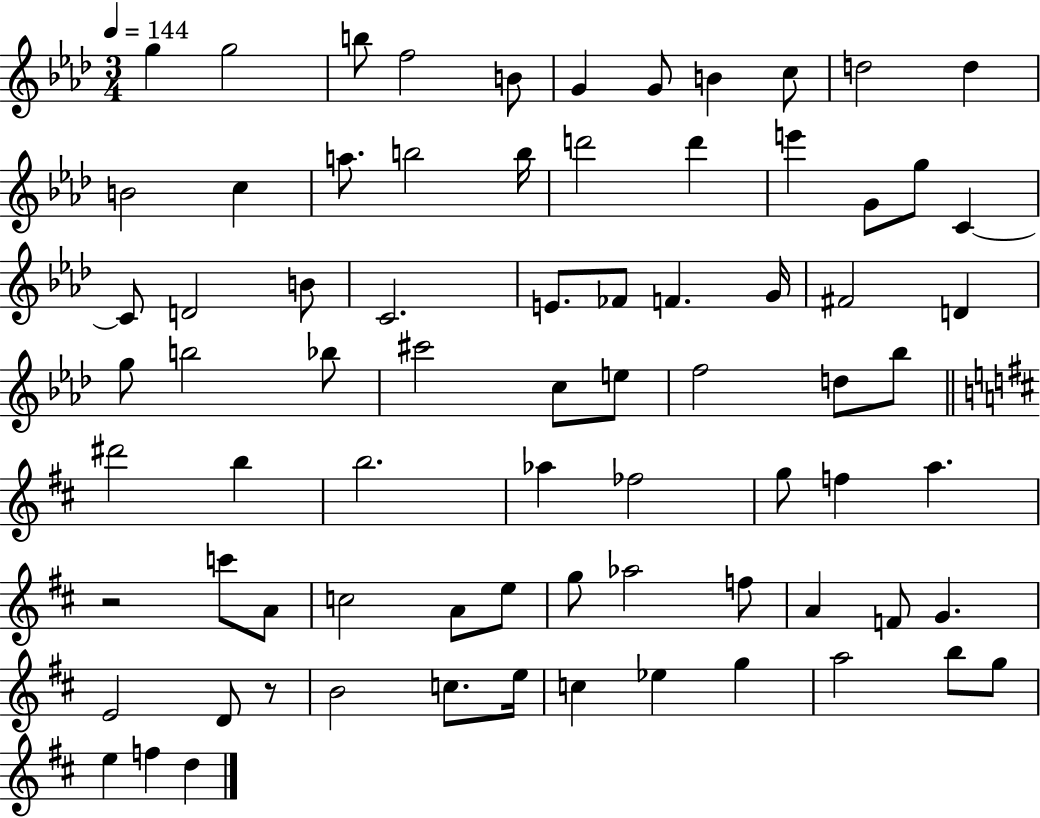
G5/q G5/h B5/e F5/h B4/e G4/q G4/e B4/q C5/e D5/h D5/q B4/h C5/q A5/e. B5/h B5/s D6/h D6/q E6/q G4/e G5/e C4/q C4/e D4/h B4/e C4/h. E4/e. Fb4/e F4/q. G4/s F#4/h D4/q G5/e B5/h Bb5/e C#6/h C5/e E5/e F5/h D5/e Bb5/e D#6/h B5/q B5/h. Ab5/q Fb5/h G5/e F5/q A5/q. R/h C6/e A4/e C5/h A4/e E5/e G5/e Ab5/h F5/e A4/q F4/e G4/q. E4/h D4/e R/e B4/h C5/e. E5/s C5/q Eb5/q G5/q A5/h B5/e G5/e E5/q F5/q D5/q